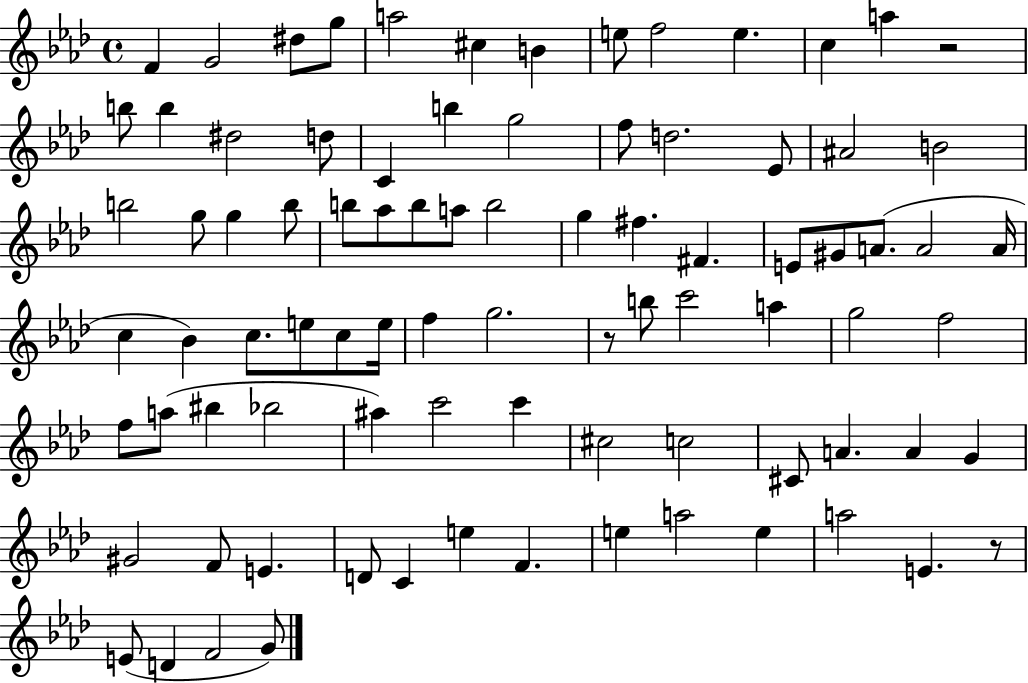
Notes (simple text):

F4/q G4/h D#5/e G5/e A5/h C#5/q B4/q E5/e F5/h E5/q. C5/q A5/q R/h B5/e B5/q D#5/h D5/e C4/q B5/q G5/h F5/e D5/h. Eb4/e A#4/h B4/h B5/h G5/e G5/q B5/e B5/e Ab5/e B5/e A5/e B5/h G5/q F#5/q. F#4/q. E4/e G#4/e A4/e. A4/h A4/s C5/q Bb4/q C5/e. E5/e C5/e E5/s F5/q G5/h. R/e B5/e C6/h A5/q G5/h F5/h F5/e A5/e B#5/q Bb5/h A#5/q C6/h C6/q C#5/h C5/h C#4/e A4/q. A4/q G4/q G#4/h F4/e E4/q. D4/e C4/q E5/q F4/q. E5/q A5/h E5/q A5/h E4/q. R/e E4/e D4/q F4/h G4/e